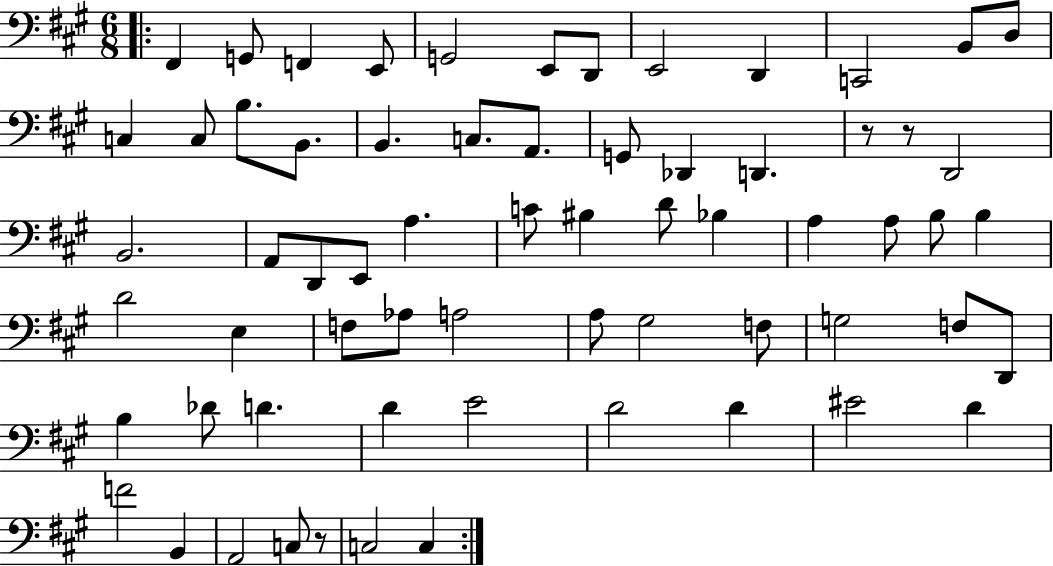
F#2/q G2/e F2/q E2/e G2/h E2/e D2/e E2/h D2/q C2/h B2/e D3/e C3/q C3/e B3/e. B2/e. B2/q. C3/e. A2/e. G2/e Db2/q D2/q. R/e R/e D2/h B2/h. A2/e D2/e E2/e A3/q. C4/e B#3/q D4/e Bb3/q A3/q A3/e B3/e B3/q D4/h E3/q F3/e Ab3/e A3/h A3/e G#3/h F3/e G3/h F3/e D2/e B3/q Db4/e D4/q. D4/q E4/h D4/h D4/q E#4/h D4/q F4/h B2/q A2/h C3/e R/e C3/h C3/q